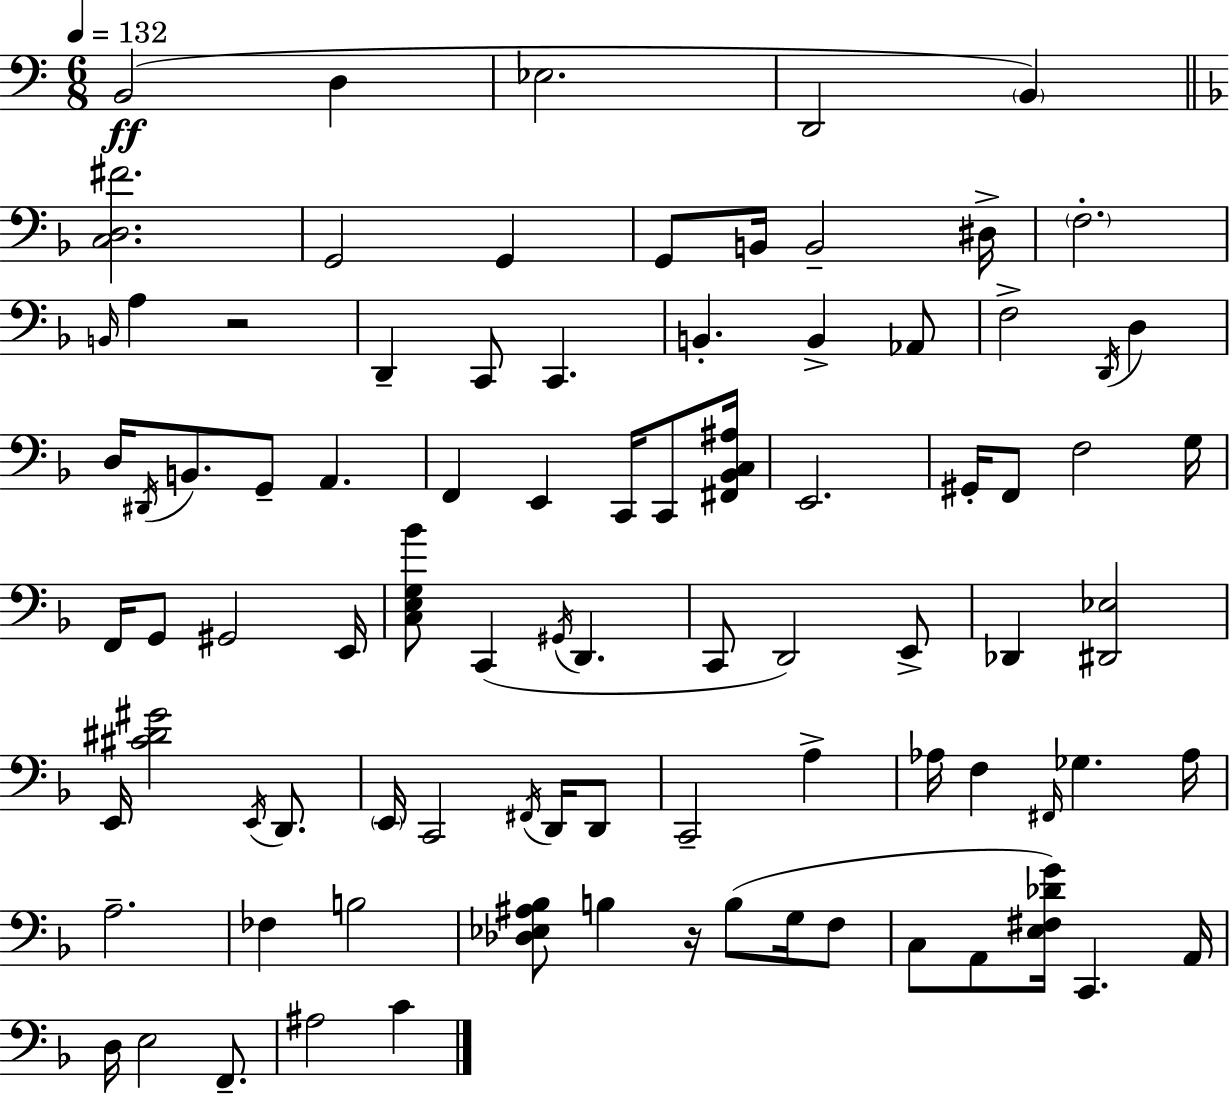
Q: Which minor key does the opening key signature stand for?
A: A minor